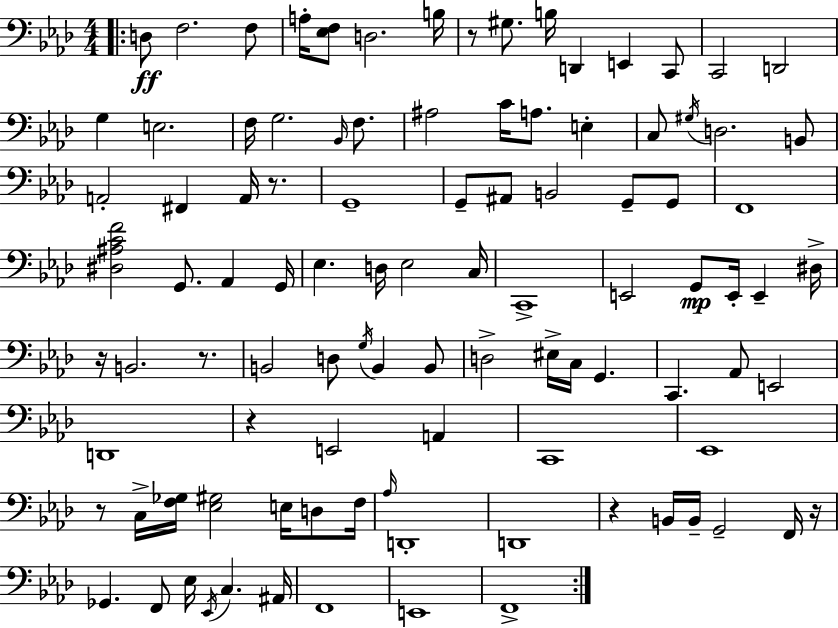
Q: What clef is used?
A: bass